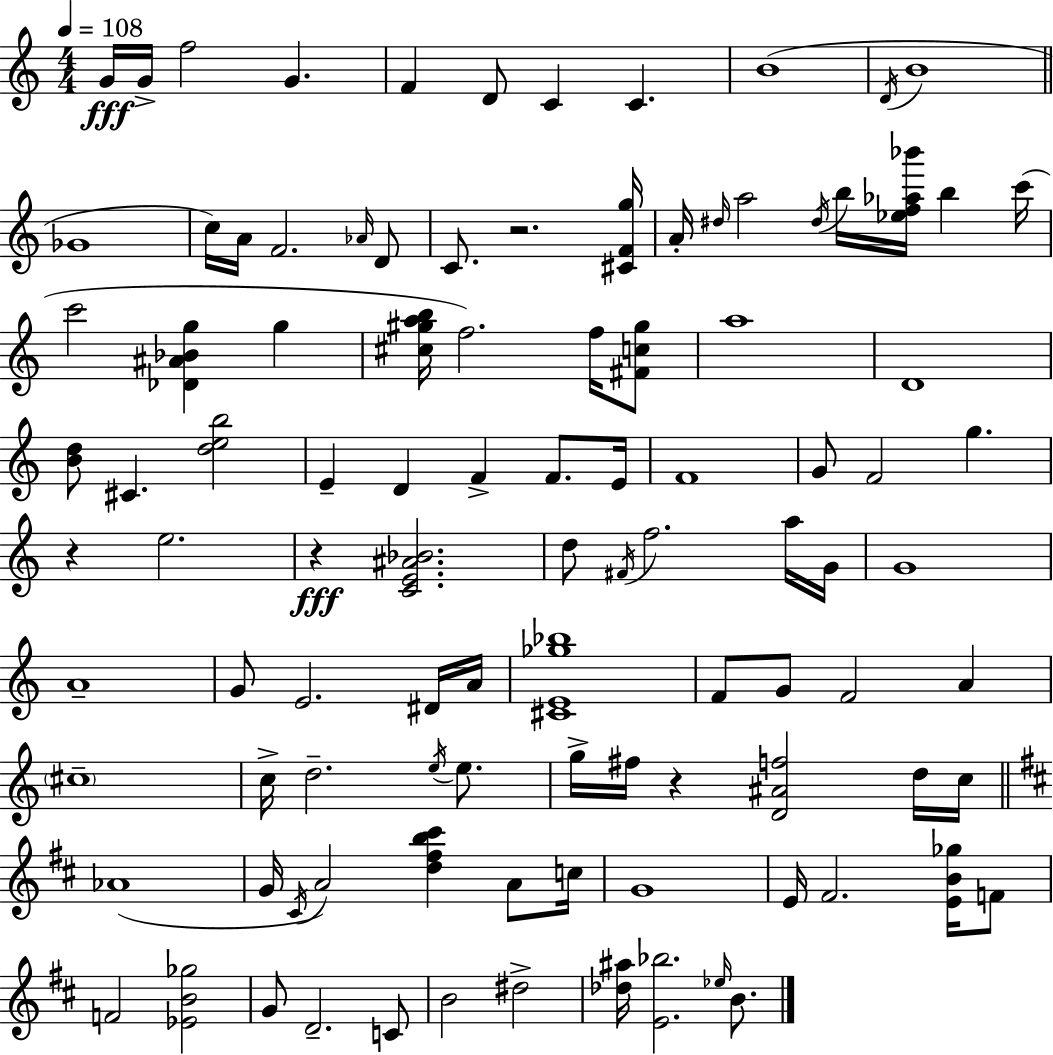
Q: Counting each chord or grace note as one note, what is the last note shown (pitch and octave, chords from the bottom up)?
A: B4